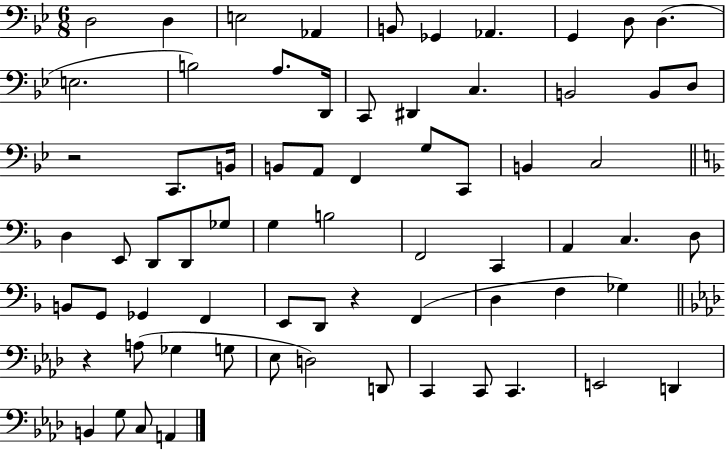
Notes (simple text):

D3/h D3/q E3/h Ab2/q B2/e Gb2/q Ab2/q. G2/q D3/e D3/q. E3/h. B3/h A3/e. D2/s C2/e D#2/q C3/q. B2/h B2/e D3/e R/h C2/e. B2/s B2/e A2/e F2/q G3/e C2/e B2/q C3/h D3/q E2/e D2/e D2/e Gb3/e G3/q B3/h F2/h C2/q A2/q C3/q. D3/e B2/e G2/e Gb2/q F2/q E2/e D2/e R/q F2/q D3/q F3/q Gb3/q R/q A3/e Gb3/q G3/e Eb3/e D3/h D2/e C2/q C2/e C2/q. E2/h D2/q B2/q G3/e C3/e A2/q